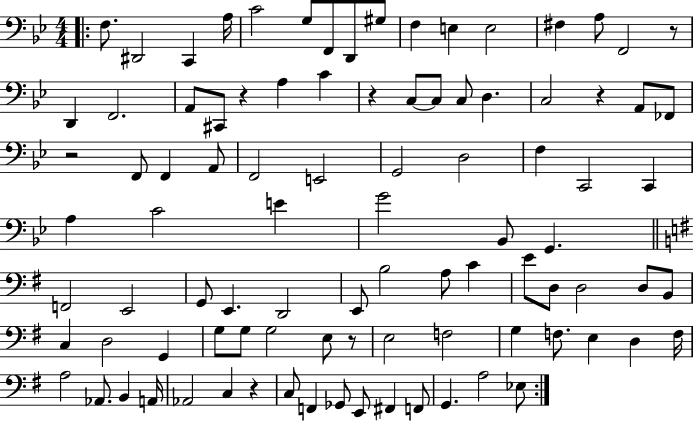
{
  \clef bass
  \numericTimeSignature
  \time 4/4
  \key bes \major
  \repeat volta 2 { \bar ".|:" f8. dis,2 c,4 a16 | c'2 g8 f,8 d,8 gis8 | f4 e4 e2 | fis4 a8 f,2 r8 | \break d,4 f,2. | a,8 cis,8 r4 a4 c'4 | r4 c8~ c8 c8 d4. | c2 r4 a,8 fes,8 | \break r2 f,8 f,4 a,8 | f,2 e,2 | g,2 d2 | f4 c,2 c,4 | \break a4 c'2 e'4 | g'2 bes,8 g,4. | \bar "||" \break \key g \major f,2 e,2 | g,8 e,4. d,2 | e,8 b2 a8 c'4 | e'8 d8 d2 d8 b,8 | \break c4 d2 g,4 | g8 g8 g2 e8 r8 | e2 f2 | g4 f8. e4 d4 f16 | \break a2 aes,8. b,4 a,16 | aes,2 c4 r4 | c8 f,4 ges,8 e,8 fis,4 f,8 | g,4. a2 ees8 | \break }
}